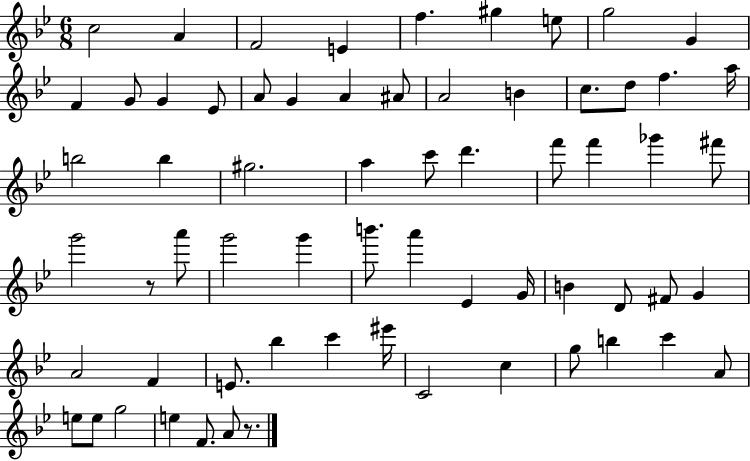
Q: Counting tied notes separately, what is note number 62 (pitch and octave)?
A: F4